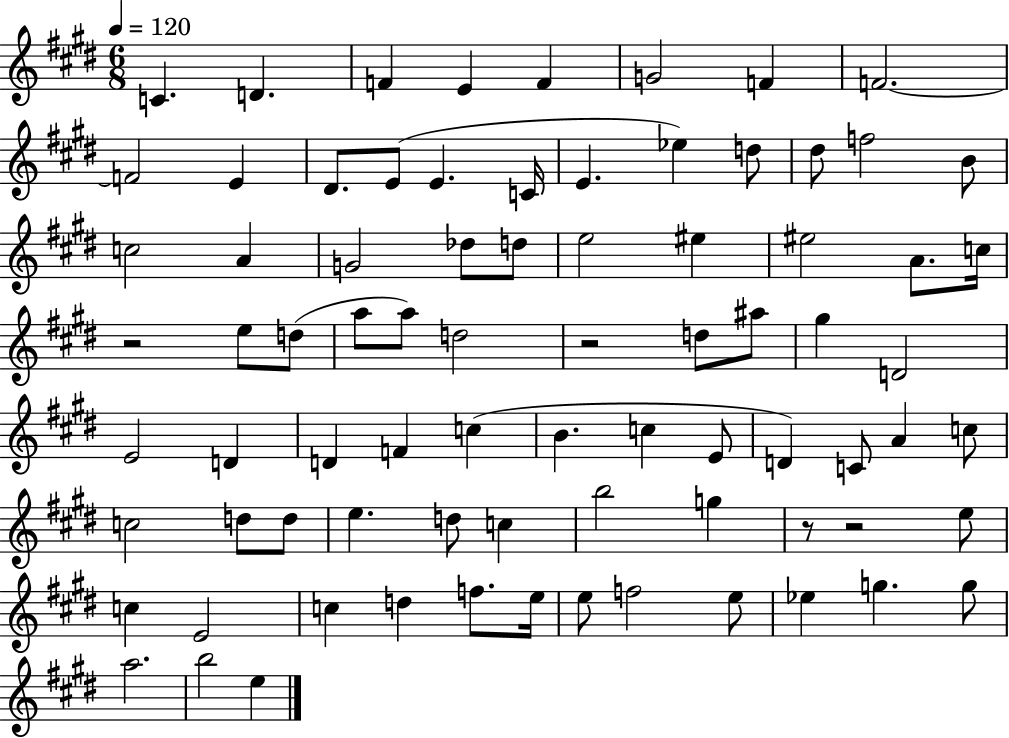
X:1
T:
M:6/8
L:1/8
Q:1/4=120
K:E
=C3 =D3 | =F2 E2 =F2 | =G4 =F2 | =F6- |
=F4 E2 | D3/2 (E E3 =C/2 | E3 _e2) =d | d =f4 B |
=c4 A2 | =G4 _d =d | e4 ^e2 | ^e4 A3/2 =c/2 |
z4 e (=d | a a) =d4 | z4 =d ^a | g2 =D4 |
E4 =D2 | =D2 =F2 (=c2 | B3 =c2 E | =D2) =C A2 =c |
=c4 =d =d | e3 =d =c2 | b4 =g2 | z z4 e |
=c2 E4 | =c2 =d2 =f3/2 e/2 | e =f4 e | _e2 =g3 =g |
a6 | b4 e2 |]